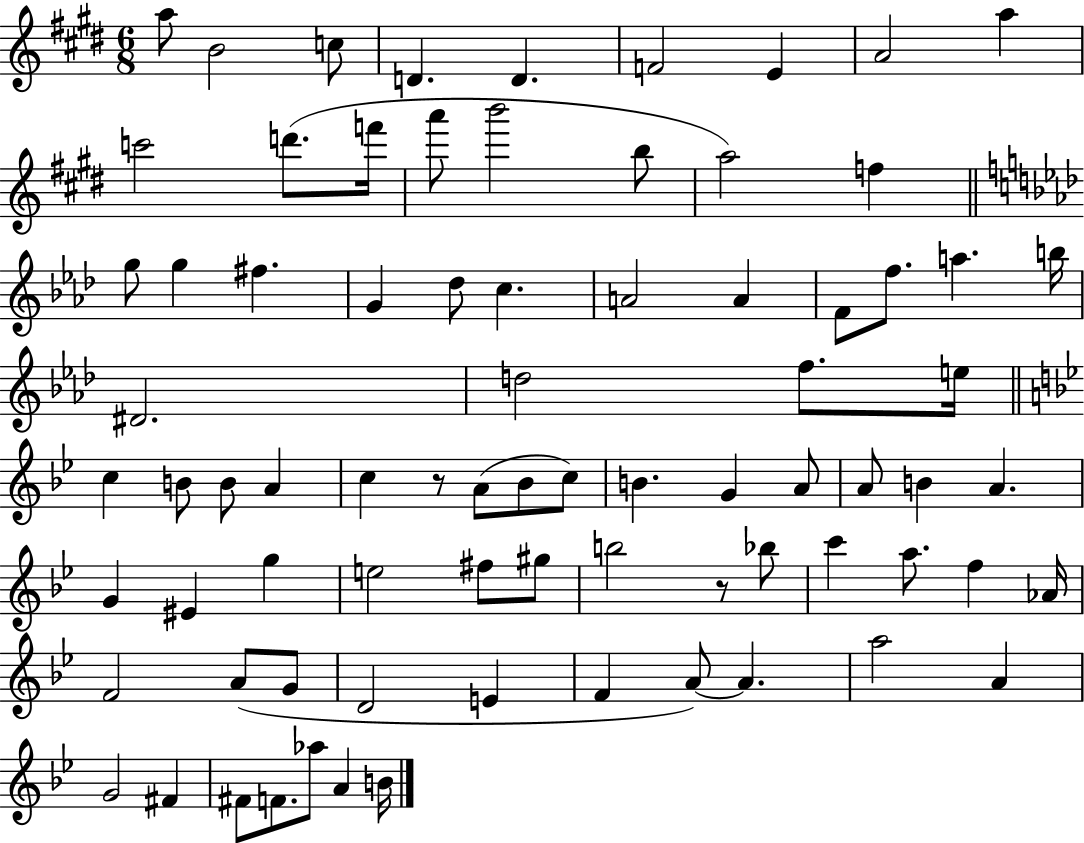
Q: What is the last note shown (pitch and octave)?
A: B4